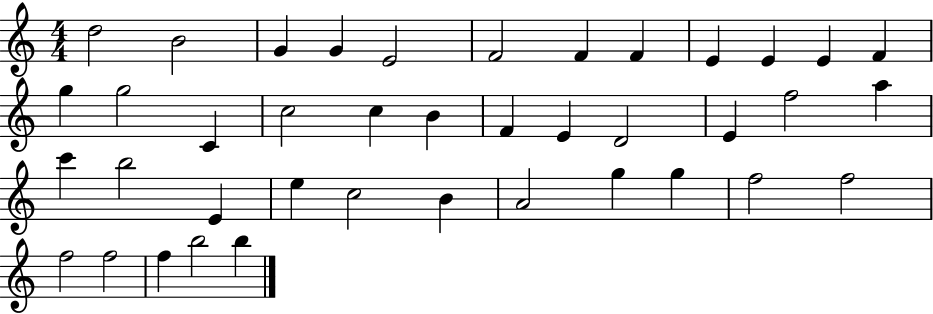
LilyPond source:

{
  \clef treble
  \numericTimeSignature
  \time 4/4
  \key c \major
  d''2 b'2 | g'4 g'4 e'2 | f'2 f'4 f'4 | e'4 e'4 e'4 f'4 | \break g''4 g''2 c'4 | c''2 c''4 b'4 | f'4 e'4 d'2 | e'4 f''2 a''4 | \break c'''4 b''2 e'4 | e''4 c''2 b'4 | a'2 g''4 g''4 | f''2 f''2 | \break f''2 f''2 | f''4 b''2 b''4 | \bar "|."
}